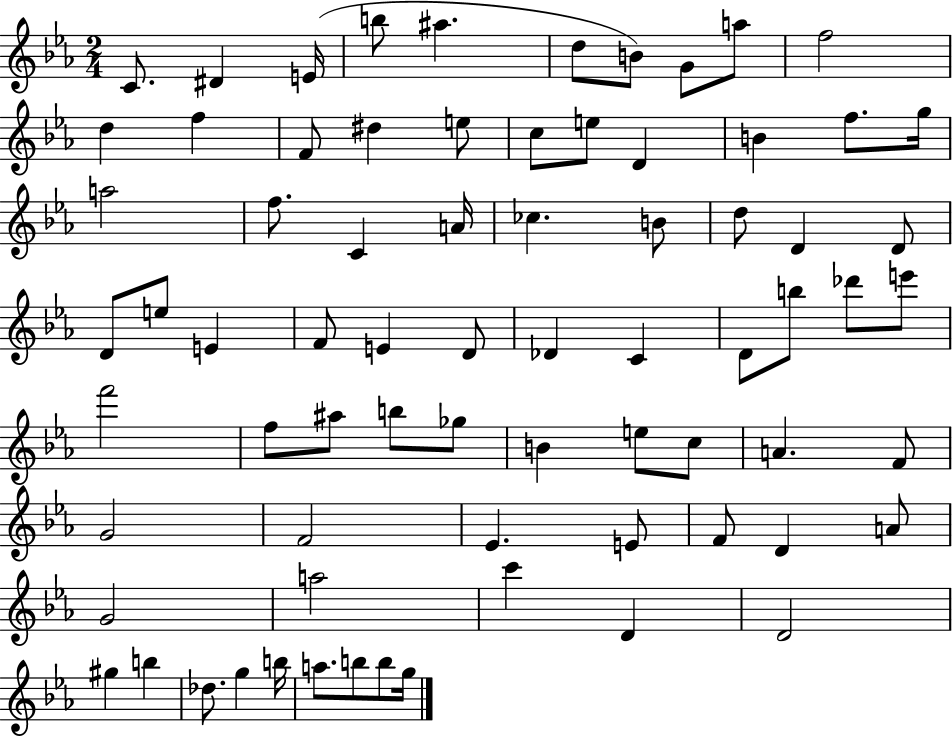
C4/e. D#4/q E4/s B5/e A#5/q. D5/e B4/e G4/e A5/e F5/h D5/q F5/q F4/e D#5/q E5/e C5/e E5/e D4/q B4/q F5/e. G5/s A5/h F5/e. C4/q A4/s Cb5/q. B4/e D5/e D4/q D4/e D4/e E5/e E4/q F4/e E4/q D4/e Db4/q C4/q D4/e B5/e Db6/e E6/e F6/h F5/e A#5/e B5/e Gb5/e B4/q E5/e C5/e A4/q. F4/e G4/h F4/h Eb4/q. E4/e F4/e D4/q A4/e G4/h A5/h C6/q D4/q D4/h G#5/q B5/q Db5/e. G5/q B5/s A5/e. B5/e B5/e G5/s